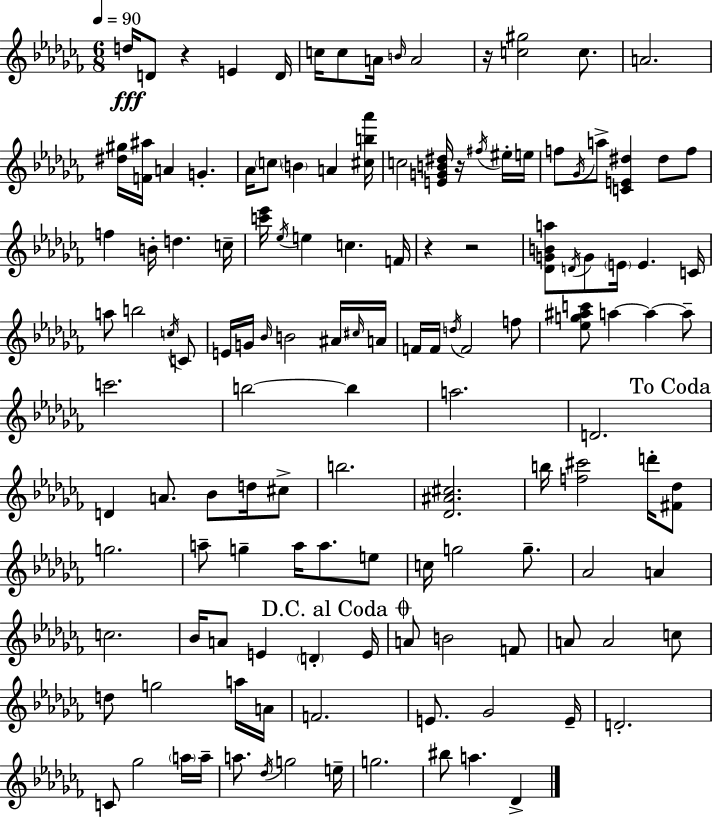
D5/s D4/e R/q E4/q D4/s C5/s C5/e A4/s {B4/s} A4/h R/s [C5,G#5]/h C5/e. A4/h. [D#5,G#5]/s [F4,A#5]/s A4/q G4/q. Ab4/s C5/e B4/q A4/q [C#5,B5,Ab6]/s C5/h [E4,G4,B4,D#5]/s R/s {F#5/s} E#5/s E5/s F5/e {Gb4/s} A5/e [C4,E4,D#5]/q D#5/e F5/e F5/q B4/s D5/q. C5/s [C6,Eb6]/s {Eb5/s} E5/q C5/q. F4/s R/q R/h [Db4,G4,B4,A5]/e {D4/s} G4/e E4/s E4/q. C4/s A5/e B5/h {C5/s} C4/e E4/s G4/s {Bb4/s} B4/h A#4/s {C#5/s} A4/s F4/s F4/s {D5/s} F4/h F5/e [Eb5,G5,A#5,C6]/e A5/q A5/q A5/e C6/h. B5/h B5/q A5/h. D4/h. D4/q A4/e. Bb4/e D5/s C#5/e B5/h. [Db4,A#4,C#5]/h. B5/s [F5,C#6]/h D6/s [F#4,Db5]/e G5/h. A5/e G5/q A5/s A5/e. E5/e C5/s G5/h G5/e. Ab4/h A4/q C5/h. Bb4/s A4/e E4/q D4/q E4/s A4/e B4/h F4/e A4/e A4/h C5/e D5/e G5/h A5/s A4/s F4/h. E4/e. Gb4/h E4/s D4/h. C4/e Gb5/h A5/s A5/s A5/e. {Db5/s} G5/h E5/s G5/h. B#5/e A5/q. Db4/q